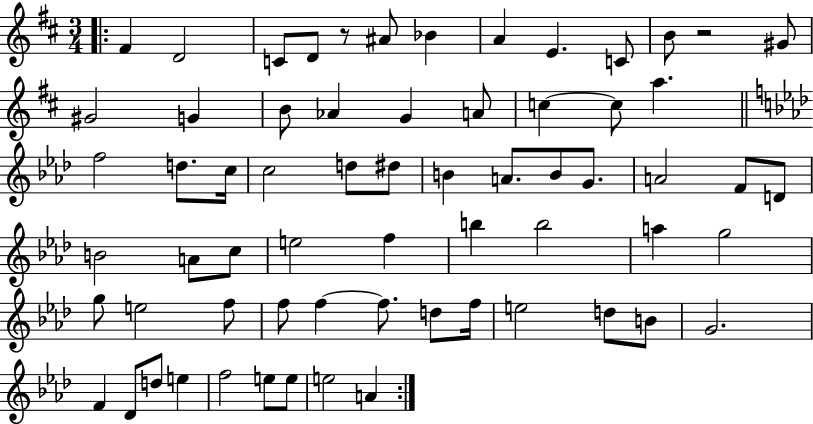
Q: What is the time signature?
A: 3/4